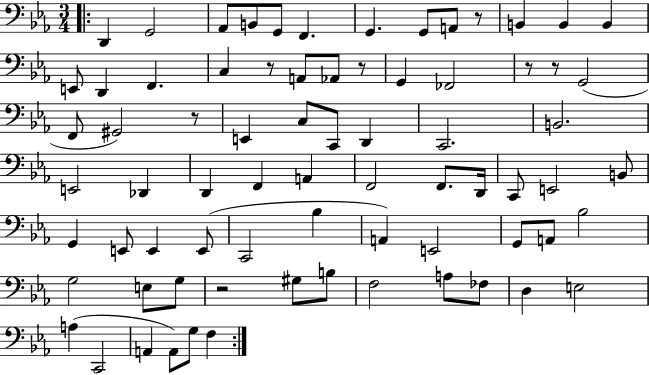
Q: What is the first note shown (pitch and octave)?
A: D2